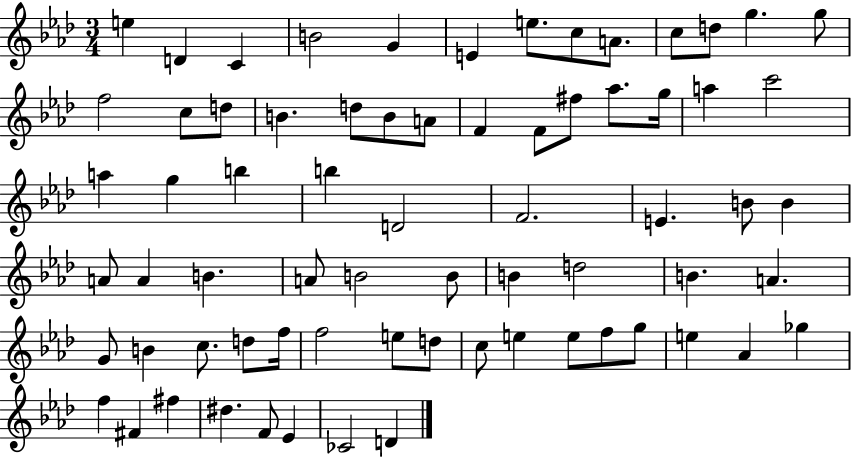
X:1
T:
M:3/4
L:1/8
K:Ab
=e2 =D2 C2 | =B4 G2 | =E2 =e3/2 c =A3/2 | c =d g3 g |
f4 c =d | =B3 =d =B =A | F2 F ^f a3/2 g/2 | =a2 c'4 |
=a2 g2 =b2 | =b2 =D4 | F6 | =E3 =B =B2 |
=A =A2 =B3 | =A =B4 =B | =B2 =d4 | =B3 =A3 |
G =B2 c3/2 =d f/2 | f4 =e =d | c =e2 =e f g | =e2 A2 _g2 |
f2 ^F2 ^f2 | ^d3 F E2 | _C4 =D2 |]